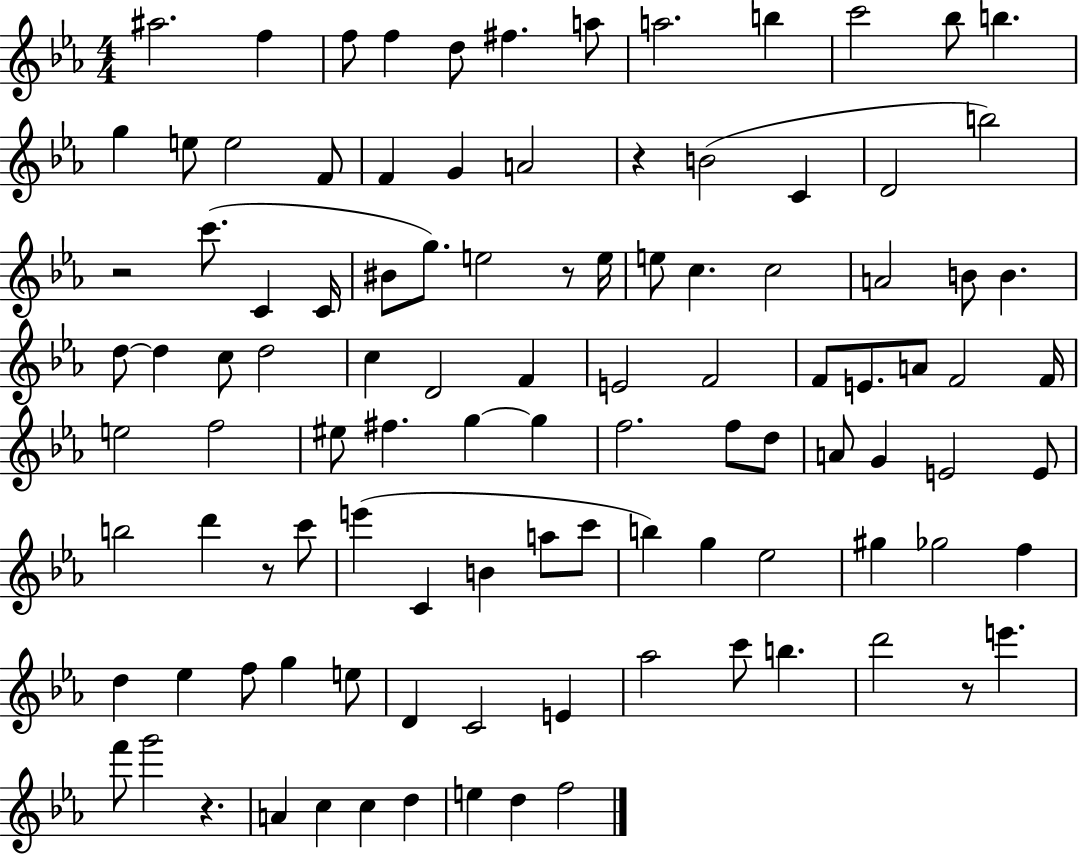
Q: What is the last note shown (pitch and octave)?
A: F5